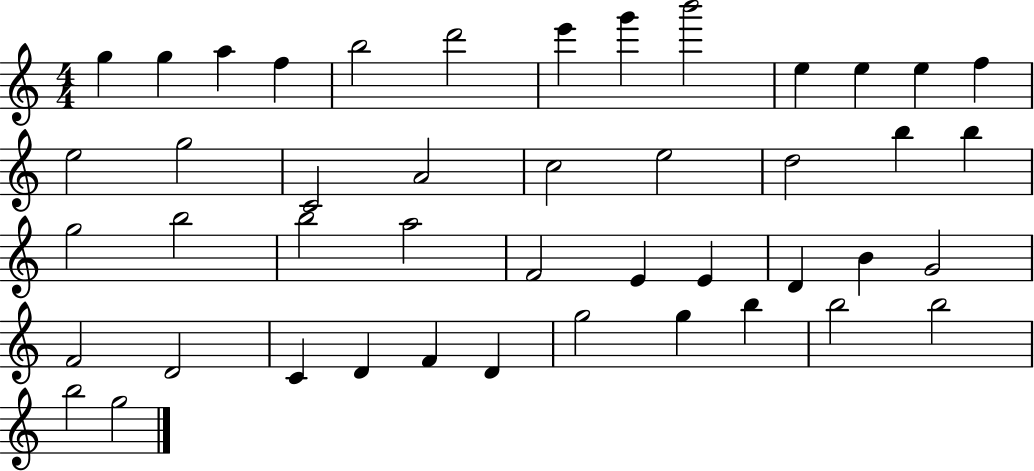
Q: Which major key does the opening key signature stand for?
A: C major